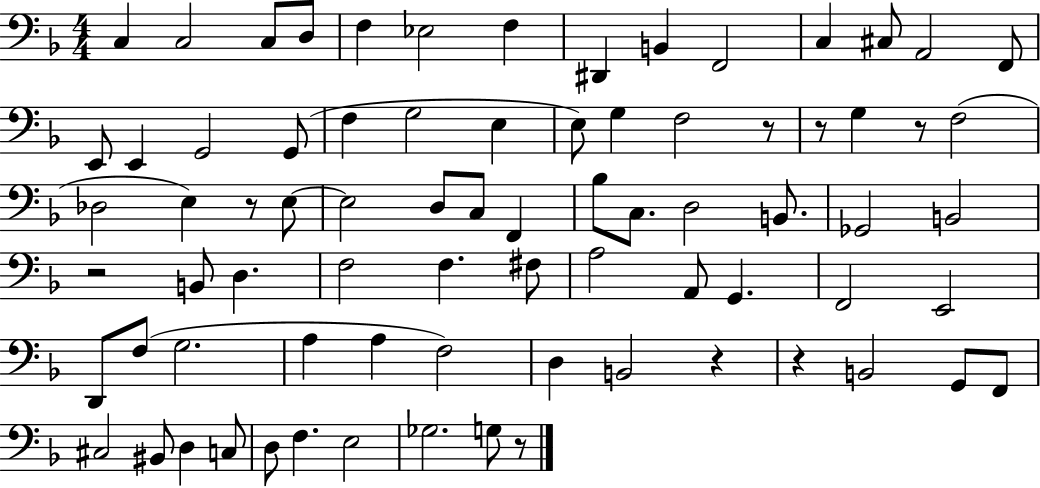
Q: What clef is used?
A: bass